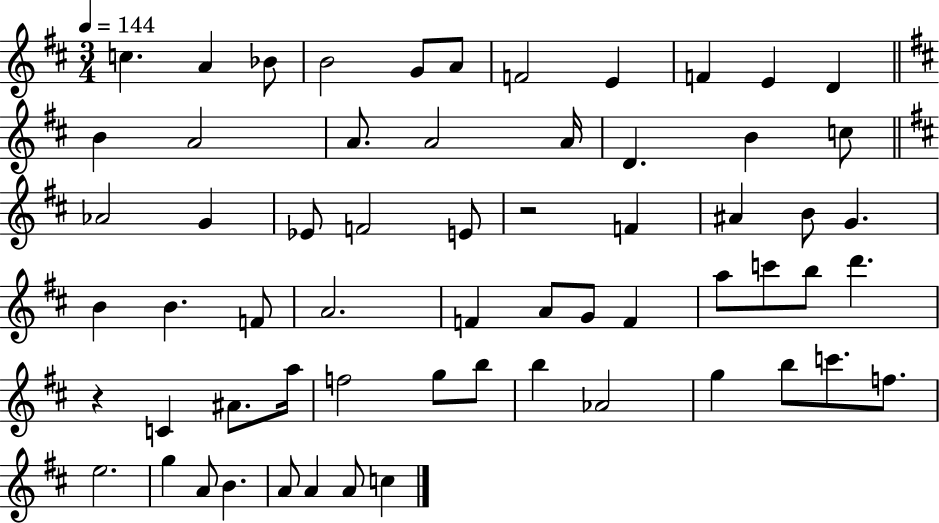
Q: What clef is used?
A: treble